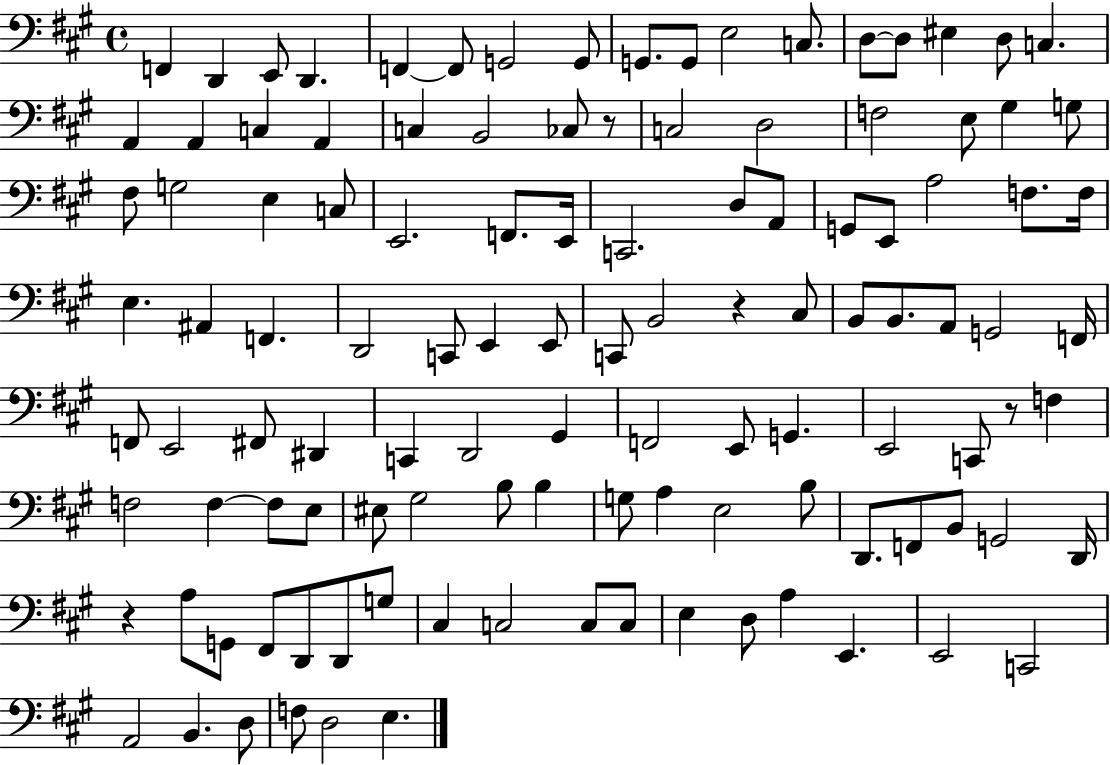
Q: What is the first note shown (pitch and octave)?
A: F2